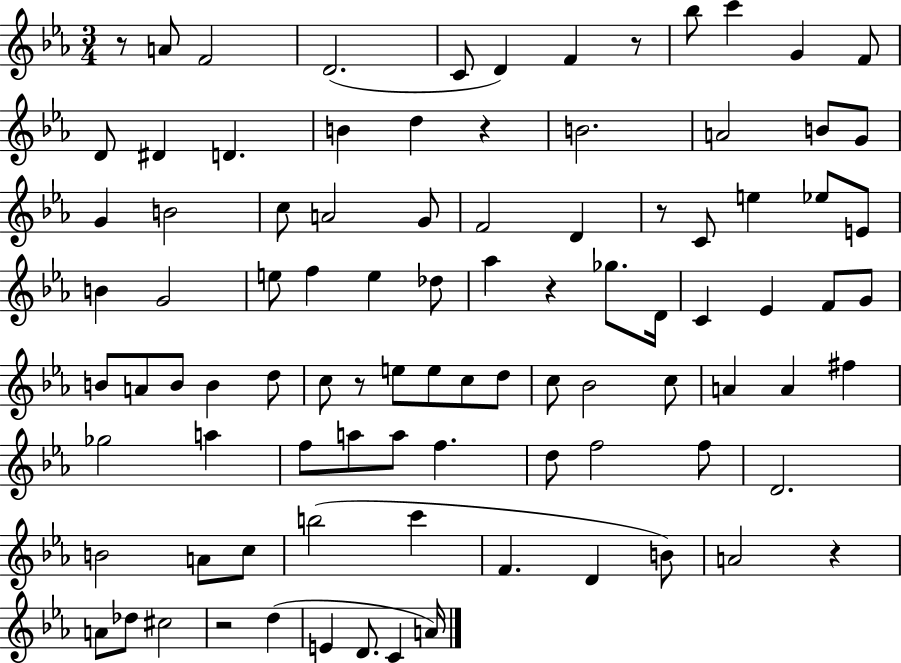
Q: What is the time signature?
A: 3/4